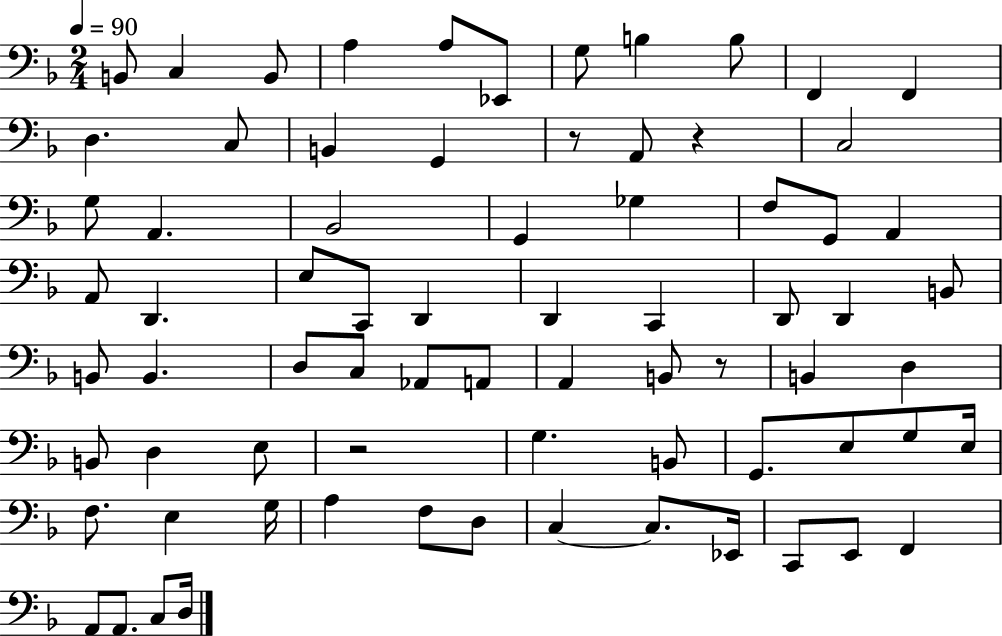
X:1
T:
M:2/4
L:1/8
Q:1/4=90
K:F clef=bass
=B,, C,2 =B,, | A,2 A, _E,, | G, =B,2 =B, | F,,2 F,,2 |
D,3 C, | =B,,2 G,,2 | z A,, z2 | C,4 |
G, A,,3 | B,,4 | G,,2 _G,2 | F, G,, A,,2 |
A,, D,,3 | E, C,, D,,2 | D,,2 C,,2 | D,, D,,2 =B,, |
=B,, =B,,3 | D, C, _A,, =A,, | A,,2 =B,, z | =B,,2 D,2 |
=B,, D,2 E, | z4 | G,3 =B,, | G,,3/2 E, G, E,/2 |
F,3/2 E,2 G,/2 | A,2 F, D, | C,2- C,3/2 _E,,/2 | C,, E,, F,,2 |
A,, A,,3/2 C, D,/2 |]